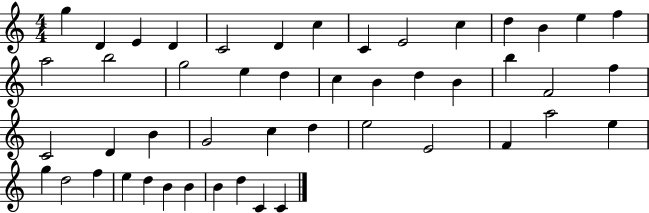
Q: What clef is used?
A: treble